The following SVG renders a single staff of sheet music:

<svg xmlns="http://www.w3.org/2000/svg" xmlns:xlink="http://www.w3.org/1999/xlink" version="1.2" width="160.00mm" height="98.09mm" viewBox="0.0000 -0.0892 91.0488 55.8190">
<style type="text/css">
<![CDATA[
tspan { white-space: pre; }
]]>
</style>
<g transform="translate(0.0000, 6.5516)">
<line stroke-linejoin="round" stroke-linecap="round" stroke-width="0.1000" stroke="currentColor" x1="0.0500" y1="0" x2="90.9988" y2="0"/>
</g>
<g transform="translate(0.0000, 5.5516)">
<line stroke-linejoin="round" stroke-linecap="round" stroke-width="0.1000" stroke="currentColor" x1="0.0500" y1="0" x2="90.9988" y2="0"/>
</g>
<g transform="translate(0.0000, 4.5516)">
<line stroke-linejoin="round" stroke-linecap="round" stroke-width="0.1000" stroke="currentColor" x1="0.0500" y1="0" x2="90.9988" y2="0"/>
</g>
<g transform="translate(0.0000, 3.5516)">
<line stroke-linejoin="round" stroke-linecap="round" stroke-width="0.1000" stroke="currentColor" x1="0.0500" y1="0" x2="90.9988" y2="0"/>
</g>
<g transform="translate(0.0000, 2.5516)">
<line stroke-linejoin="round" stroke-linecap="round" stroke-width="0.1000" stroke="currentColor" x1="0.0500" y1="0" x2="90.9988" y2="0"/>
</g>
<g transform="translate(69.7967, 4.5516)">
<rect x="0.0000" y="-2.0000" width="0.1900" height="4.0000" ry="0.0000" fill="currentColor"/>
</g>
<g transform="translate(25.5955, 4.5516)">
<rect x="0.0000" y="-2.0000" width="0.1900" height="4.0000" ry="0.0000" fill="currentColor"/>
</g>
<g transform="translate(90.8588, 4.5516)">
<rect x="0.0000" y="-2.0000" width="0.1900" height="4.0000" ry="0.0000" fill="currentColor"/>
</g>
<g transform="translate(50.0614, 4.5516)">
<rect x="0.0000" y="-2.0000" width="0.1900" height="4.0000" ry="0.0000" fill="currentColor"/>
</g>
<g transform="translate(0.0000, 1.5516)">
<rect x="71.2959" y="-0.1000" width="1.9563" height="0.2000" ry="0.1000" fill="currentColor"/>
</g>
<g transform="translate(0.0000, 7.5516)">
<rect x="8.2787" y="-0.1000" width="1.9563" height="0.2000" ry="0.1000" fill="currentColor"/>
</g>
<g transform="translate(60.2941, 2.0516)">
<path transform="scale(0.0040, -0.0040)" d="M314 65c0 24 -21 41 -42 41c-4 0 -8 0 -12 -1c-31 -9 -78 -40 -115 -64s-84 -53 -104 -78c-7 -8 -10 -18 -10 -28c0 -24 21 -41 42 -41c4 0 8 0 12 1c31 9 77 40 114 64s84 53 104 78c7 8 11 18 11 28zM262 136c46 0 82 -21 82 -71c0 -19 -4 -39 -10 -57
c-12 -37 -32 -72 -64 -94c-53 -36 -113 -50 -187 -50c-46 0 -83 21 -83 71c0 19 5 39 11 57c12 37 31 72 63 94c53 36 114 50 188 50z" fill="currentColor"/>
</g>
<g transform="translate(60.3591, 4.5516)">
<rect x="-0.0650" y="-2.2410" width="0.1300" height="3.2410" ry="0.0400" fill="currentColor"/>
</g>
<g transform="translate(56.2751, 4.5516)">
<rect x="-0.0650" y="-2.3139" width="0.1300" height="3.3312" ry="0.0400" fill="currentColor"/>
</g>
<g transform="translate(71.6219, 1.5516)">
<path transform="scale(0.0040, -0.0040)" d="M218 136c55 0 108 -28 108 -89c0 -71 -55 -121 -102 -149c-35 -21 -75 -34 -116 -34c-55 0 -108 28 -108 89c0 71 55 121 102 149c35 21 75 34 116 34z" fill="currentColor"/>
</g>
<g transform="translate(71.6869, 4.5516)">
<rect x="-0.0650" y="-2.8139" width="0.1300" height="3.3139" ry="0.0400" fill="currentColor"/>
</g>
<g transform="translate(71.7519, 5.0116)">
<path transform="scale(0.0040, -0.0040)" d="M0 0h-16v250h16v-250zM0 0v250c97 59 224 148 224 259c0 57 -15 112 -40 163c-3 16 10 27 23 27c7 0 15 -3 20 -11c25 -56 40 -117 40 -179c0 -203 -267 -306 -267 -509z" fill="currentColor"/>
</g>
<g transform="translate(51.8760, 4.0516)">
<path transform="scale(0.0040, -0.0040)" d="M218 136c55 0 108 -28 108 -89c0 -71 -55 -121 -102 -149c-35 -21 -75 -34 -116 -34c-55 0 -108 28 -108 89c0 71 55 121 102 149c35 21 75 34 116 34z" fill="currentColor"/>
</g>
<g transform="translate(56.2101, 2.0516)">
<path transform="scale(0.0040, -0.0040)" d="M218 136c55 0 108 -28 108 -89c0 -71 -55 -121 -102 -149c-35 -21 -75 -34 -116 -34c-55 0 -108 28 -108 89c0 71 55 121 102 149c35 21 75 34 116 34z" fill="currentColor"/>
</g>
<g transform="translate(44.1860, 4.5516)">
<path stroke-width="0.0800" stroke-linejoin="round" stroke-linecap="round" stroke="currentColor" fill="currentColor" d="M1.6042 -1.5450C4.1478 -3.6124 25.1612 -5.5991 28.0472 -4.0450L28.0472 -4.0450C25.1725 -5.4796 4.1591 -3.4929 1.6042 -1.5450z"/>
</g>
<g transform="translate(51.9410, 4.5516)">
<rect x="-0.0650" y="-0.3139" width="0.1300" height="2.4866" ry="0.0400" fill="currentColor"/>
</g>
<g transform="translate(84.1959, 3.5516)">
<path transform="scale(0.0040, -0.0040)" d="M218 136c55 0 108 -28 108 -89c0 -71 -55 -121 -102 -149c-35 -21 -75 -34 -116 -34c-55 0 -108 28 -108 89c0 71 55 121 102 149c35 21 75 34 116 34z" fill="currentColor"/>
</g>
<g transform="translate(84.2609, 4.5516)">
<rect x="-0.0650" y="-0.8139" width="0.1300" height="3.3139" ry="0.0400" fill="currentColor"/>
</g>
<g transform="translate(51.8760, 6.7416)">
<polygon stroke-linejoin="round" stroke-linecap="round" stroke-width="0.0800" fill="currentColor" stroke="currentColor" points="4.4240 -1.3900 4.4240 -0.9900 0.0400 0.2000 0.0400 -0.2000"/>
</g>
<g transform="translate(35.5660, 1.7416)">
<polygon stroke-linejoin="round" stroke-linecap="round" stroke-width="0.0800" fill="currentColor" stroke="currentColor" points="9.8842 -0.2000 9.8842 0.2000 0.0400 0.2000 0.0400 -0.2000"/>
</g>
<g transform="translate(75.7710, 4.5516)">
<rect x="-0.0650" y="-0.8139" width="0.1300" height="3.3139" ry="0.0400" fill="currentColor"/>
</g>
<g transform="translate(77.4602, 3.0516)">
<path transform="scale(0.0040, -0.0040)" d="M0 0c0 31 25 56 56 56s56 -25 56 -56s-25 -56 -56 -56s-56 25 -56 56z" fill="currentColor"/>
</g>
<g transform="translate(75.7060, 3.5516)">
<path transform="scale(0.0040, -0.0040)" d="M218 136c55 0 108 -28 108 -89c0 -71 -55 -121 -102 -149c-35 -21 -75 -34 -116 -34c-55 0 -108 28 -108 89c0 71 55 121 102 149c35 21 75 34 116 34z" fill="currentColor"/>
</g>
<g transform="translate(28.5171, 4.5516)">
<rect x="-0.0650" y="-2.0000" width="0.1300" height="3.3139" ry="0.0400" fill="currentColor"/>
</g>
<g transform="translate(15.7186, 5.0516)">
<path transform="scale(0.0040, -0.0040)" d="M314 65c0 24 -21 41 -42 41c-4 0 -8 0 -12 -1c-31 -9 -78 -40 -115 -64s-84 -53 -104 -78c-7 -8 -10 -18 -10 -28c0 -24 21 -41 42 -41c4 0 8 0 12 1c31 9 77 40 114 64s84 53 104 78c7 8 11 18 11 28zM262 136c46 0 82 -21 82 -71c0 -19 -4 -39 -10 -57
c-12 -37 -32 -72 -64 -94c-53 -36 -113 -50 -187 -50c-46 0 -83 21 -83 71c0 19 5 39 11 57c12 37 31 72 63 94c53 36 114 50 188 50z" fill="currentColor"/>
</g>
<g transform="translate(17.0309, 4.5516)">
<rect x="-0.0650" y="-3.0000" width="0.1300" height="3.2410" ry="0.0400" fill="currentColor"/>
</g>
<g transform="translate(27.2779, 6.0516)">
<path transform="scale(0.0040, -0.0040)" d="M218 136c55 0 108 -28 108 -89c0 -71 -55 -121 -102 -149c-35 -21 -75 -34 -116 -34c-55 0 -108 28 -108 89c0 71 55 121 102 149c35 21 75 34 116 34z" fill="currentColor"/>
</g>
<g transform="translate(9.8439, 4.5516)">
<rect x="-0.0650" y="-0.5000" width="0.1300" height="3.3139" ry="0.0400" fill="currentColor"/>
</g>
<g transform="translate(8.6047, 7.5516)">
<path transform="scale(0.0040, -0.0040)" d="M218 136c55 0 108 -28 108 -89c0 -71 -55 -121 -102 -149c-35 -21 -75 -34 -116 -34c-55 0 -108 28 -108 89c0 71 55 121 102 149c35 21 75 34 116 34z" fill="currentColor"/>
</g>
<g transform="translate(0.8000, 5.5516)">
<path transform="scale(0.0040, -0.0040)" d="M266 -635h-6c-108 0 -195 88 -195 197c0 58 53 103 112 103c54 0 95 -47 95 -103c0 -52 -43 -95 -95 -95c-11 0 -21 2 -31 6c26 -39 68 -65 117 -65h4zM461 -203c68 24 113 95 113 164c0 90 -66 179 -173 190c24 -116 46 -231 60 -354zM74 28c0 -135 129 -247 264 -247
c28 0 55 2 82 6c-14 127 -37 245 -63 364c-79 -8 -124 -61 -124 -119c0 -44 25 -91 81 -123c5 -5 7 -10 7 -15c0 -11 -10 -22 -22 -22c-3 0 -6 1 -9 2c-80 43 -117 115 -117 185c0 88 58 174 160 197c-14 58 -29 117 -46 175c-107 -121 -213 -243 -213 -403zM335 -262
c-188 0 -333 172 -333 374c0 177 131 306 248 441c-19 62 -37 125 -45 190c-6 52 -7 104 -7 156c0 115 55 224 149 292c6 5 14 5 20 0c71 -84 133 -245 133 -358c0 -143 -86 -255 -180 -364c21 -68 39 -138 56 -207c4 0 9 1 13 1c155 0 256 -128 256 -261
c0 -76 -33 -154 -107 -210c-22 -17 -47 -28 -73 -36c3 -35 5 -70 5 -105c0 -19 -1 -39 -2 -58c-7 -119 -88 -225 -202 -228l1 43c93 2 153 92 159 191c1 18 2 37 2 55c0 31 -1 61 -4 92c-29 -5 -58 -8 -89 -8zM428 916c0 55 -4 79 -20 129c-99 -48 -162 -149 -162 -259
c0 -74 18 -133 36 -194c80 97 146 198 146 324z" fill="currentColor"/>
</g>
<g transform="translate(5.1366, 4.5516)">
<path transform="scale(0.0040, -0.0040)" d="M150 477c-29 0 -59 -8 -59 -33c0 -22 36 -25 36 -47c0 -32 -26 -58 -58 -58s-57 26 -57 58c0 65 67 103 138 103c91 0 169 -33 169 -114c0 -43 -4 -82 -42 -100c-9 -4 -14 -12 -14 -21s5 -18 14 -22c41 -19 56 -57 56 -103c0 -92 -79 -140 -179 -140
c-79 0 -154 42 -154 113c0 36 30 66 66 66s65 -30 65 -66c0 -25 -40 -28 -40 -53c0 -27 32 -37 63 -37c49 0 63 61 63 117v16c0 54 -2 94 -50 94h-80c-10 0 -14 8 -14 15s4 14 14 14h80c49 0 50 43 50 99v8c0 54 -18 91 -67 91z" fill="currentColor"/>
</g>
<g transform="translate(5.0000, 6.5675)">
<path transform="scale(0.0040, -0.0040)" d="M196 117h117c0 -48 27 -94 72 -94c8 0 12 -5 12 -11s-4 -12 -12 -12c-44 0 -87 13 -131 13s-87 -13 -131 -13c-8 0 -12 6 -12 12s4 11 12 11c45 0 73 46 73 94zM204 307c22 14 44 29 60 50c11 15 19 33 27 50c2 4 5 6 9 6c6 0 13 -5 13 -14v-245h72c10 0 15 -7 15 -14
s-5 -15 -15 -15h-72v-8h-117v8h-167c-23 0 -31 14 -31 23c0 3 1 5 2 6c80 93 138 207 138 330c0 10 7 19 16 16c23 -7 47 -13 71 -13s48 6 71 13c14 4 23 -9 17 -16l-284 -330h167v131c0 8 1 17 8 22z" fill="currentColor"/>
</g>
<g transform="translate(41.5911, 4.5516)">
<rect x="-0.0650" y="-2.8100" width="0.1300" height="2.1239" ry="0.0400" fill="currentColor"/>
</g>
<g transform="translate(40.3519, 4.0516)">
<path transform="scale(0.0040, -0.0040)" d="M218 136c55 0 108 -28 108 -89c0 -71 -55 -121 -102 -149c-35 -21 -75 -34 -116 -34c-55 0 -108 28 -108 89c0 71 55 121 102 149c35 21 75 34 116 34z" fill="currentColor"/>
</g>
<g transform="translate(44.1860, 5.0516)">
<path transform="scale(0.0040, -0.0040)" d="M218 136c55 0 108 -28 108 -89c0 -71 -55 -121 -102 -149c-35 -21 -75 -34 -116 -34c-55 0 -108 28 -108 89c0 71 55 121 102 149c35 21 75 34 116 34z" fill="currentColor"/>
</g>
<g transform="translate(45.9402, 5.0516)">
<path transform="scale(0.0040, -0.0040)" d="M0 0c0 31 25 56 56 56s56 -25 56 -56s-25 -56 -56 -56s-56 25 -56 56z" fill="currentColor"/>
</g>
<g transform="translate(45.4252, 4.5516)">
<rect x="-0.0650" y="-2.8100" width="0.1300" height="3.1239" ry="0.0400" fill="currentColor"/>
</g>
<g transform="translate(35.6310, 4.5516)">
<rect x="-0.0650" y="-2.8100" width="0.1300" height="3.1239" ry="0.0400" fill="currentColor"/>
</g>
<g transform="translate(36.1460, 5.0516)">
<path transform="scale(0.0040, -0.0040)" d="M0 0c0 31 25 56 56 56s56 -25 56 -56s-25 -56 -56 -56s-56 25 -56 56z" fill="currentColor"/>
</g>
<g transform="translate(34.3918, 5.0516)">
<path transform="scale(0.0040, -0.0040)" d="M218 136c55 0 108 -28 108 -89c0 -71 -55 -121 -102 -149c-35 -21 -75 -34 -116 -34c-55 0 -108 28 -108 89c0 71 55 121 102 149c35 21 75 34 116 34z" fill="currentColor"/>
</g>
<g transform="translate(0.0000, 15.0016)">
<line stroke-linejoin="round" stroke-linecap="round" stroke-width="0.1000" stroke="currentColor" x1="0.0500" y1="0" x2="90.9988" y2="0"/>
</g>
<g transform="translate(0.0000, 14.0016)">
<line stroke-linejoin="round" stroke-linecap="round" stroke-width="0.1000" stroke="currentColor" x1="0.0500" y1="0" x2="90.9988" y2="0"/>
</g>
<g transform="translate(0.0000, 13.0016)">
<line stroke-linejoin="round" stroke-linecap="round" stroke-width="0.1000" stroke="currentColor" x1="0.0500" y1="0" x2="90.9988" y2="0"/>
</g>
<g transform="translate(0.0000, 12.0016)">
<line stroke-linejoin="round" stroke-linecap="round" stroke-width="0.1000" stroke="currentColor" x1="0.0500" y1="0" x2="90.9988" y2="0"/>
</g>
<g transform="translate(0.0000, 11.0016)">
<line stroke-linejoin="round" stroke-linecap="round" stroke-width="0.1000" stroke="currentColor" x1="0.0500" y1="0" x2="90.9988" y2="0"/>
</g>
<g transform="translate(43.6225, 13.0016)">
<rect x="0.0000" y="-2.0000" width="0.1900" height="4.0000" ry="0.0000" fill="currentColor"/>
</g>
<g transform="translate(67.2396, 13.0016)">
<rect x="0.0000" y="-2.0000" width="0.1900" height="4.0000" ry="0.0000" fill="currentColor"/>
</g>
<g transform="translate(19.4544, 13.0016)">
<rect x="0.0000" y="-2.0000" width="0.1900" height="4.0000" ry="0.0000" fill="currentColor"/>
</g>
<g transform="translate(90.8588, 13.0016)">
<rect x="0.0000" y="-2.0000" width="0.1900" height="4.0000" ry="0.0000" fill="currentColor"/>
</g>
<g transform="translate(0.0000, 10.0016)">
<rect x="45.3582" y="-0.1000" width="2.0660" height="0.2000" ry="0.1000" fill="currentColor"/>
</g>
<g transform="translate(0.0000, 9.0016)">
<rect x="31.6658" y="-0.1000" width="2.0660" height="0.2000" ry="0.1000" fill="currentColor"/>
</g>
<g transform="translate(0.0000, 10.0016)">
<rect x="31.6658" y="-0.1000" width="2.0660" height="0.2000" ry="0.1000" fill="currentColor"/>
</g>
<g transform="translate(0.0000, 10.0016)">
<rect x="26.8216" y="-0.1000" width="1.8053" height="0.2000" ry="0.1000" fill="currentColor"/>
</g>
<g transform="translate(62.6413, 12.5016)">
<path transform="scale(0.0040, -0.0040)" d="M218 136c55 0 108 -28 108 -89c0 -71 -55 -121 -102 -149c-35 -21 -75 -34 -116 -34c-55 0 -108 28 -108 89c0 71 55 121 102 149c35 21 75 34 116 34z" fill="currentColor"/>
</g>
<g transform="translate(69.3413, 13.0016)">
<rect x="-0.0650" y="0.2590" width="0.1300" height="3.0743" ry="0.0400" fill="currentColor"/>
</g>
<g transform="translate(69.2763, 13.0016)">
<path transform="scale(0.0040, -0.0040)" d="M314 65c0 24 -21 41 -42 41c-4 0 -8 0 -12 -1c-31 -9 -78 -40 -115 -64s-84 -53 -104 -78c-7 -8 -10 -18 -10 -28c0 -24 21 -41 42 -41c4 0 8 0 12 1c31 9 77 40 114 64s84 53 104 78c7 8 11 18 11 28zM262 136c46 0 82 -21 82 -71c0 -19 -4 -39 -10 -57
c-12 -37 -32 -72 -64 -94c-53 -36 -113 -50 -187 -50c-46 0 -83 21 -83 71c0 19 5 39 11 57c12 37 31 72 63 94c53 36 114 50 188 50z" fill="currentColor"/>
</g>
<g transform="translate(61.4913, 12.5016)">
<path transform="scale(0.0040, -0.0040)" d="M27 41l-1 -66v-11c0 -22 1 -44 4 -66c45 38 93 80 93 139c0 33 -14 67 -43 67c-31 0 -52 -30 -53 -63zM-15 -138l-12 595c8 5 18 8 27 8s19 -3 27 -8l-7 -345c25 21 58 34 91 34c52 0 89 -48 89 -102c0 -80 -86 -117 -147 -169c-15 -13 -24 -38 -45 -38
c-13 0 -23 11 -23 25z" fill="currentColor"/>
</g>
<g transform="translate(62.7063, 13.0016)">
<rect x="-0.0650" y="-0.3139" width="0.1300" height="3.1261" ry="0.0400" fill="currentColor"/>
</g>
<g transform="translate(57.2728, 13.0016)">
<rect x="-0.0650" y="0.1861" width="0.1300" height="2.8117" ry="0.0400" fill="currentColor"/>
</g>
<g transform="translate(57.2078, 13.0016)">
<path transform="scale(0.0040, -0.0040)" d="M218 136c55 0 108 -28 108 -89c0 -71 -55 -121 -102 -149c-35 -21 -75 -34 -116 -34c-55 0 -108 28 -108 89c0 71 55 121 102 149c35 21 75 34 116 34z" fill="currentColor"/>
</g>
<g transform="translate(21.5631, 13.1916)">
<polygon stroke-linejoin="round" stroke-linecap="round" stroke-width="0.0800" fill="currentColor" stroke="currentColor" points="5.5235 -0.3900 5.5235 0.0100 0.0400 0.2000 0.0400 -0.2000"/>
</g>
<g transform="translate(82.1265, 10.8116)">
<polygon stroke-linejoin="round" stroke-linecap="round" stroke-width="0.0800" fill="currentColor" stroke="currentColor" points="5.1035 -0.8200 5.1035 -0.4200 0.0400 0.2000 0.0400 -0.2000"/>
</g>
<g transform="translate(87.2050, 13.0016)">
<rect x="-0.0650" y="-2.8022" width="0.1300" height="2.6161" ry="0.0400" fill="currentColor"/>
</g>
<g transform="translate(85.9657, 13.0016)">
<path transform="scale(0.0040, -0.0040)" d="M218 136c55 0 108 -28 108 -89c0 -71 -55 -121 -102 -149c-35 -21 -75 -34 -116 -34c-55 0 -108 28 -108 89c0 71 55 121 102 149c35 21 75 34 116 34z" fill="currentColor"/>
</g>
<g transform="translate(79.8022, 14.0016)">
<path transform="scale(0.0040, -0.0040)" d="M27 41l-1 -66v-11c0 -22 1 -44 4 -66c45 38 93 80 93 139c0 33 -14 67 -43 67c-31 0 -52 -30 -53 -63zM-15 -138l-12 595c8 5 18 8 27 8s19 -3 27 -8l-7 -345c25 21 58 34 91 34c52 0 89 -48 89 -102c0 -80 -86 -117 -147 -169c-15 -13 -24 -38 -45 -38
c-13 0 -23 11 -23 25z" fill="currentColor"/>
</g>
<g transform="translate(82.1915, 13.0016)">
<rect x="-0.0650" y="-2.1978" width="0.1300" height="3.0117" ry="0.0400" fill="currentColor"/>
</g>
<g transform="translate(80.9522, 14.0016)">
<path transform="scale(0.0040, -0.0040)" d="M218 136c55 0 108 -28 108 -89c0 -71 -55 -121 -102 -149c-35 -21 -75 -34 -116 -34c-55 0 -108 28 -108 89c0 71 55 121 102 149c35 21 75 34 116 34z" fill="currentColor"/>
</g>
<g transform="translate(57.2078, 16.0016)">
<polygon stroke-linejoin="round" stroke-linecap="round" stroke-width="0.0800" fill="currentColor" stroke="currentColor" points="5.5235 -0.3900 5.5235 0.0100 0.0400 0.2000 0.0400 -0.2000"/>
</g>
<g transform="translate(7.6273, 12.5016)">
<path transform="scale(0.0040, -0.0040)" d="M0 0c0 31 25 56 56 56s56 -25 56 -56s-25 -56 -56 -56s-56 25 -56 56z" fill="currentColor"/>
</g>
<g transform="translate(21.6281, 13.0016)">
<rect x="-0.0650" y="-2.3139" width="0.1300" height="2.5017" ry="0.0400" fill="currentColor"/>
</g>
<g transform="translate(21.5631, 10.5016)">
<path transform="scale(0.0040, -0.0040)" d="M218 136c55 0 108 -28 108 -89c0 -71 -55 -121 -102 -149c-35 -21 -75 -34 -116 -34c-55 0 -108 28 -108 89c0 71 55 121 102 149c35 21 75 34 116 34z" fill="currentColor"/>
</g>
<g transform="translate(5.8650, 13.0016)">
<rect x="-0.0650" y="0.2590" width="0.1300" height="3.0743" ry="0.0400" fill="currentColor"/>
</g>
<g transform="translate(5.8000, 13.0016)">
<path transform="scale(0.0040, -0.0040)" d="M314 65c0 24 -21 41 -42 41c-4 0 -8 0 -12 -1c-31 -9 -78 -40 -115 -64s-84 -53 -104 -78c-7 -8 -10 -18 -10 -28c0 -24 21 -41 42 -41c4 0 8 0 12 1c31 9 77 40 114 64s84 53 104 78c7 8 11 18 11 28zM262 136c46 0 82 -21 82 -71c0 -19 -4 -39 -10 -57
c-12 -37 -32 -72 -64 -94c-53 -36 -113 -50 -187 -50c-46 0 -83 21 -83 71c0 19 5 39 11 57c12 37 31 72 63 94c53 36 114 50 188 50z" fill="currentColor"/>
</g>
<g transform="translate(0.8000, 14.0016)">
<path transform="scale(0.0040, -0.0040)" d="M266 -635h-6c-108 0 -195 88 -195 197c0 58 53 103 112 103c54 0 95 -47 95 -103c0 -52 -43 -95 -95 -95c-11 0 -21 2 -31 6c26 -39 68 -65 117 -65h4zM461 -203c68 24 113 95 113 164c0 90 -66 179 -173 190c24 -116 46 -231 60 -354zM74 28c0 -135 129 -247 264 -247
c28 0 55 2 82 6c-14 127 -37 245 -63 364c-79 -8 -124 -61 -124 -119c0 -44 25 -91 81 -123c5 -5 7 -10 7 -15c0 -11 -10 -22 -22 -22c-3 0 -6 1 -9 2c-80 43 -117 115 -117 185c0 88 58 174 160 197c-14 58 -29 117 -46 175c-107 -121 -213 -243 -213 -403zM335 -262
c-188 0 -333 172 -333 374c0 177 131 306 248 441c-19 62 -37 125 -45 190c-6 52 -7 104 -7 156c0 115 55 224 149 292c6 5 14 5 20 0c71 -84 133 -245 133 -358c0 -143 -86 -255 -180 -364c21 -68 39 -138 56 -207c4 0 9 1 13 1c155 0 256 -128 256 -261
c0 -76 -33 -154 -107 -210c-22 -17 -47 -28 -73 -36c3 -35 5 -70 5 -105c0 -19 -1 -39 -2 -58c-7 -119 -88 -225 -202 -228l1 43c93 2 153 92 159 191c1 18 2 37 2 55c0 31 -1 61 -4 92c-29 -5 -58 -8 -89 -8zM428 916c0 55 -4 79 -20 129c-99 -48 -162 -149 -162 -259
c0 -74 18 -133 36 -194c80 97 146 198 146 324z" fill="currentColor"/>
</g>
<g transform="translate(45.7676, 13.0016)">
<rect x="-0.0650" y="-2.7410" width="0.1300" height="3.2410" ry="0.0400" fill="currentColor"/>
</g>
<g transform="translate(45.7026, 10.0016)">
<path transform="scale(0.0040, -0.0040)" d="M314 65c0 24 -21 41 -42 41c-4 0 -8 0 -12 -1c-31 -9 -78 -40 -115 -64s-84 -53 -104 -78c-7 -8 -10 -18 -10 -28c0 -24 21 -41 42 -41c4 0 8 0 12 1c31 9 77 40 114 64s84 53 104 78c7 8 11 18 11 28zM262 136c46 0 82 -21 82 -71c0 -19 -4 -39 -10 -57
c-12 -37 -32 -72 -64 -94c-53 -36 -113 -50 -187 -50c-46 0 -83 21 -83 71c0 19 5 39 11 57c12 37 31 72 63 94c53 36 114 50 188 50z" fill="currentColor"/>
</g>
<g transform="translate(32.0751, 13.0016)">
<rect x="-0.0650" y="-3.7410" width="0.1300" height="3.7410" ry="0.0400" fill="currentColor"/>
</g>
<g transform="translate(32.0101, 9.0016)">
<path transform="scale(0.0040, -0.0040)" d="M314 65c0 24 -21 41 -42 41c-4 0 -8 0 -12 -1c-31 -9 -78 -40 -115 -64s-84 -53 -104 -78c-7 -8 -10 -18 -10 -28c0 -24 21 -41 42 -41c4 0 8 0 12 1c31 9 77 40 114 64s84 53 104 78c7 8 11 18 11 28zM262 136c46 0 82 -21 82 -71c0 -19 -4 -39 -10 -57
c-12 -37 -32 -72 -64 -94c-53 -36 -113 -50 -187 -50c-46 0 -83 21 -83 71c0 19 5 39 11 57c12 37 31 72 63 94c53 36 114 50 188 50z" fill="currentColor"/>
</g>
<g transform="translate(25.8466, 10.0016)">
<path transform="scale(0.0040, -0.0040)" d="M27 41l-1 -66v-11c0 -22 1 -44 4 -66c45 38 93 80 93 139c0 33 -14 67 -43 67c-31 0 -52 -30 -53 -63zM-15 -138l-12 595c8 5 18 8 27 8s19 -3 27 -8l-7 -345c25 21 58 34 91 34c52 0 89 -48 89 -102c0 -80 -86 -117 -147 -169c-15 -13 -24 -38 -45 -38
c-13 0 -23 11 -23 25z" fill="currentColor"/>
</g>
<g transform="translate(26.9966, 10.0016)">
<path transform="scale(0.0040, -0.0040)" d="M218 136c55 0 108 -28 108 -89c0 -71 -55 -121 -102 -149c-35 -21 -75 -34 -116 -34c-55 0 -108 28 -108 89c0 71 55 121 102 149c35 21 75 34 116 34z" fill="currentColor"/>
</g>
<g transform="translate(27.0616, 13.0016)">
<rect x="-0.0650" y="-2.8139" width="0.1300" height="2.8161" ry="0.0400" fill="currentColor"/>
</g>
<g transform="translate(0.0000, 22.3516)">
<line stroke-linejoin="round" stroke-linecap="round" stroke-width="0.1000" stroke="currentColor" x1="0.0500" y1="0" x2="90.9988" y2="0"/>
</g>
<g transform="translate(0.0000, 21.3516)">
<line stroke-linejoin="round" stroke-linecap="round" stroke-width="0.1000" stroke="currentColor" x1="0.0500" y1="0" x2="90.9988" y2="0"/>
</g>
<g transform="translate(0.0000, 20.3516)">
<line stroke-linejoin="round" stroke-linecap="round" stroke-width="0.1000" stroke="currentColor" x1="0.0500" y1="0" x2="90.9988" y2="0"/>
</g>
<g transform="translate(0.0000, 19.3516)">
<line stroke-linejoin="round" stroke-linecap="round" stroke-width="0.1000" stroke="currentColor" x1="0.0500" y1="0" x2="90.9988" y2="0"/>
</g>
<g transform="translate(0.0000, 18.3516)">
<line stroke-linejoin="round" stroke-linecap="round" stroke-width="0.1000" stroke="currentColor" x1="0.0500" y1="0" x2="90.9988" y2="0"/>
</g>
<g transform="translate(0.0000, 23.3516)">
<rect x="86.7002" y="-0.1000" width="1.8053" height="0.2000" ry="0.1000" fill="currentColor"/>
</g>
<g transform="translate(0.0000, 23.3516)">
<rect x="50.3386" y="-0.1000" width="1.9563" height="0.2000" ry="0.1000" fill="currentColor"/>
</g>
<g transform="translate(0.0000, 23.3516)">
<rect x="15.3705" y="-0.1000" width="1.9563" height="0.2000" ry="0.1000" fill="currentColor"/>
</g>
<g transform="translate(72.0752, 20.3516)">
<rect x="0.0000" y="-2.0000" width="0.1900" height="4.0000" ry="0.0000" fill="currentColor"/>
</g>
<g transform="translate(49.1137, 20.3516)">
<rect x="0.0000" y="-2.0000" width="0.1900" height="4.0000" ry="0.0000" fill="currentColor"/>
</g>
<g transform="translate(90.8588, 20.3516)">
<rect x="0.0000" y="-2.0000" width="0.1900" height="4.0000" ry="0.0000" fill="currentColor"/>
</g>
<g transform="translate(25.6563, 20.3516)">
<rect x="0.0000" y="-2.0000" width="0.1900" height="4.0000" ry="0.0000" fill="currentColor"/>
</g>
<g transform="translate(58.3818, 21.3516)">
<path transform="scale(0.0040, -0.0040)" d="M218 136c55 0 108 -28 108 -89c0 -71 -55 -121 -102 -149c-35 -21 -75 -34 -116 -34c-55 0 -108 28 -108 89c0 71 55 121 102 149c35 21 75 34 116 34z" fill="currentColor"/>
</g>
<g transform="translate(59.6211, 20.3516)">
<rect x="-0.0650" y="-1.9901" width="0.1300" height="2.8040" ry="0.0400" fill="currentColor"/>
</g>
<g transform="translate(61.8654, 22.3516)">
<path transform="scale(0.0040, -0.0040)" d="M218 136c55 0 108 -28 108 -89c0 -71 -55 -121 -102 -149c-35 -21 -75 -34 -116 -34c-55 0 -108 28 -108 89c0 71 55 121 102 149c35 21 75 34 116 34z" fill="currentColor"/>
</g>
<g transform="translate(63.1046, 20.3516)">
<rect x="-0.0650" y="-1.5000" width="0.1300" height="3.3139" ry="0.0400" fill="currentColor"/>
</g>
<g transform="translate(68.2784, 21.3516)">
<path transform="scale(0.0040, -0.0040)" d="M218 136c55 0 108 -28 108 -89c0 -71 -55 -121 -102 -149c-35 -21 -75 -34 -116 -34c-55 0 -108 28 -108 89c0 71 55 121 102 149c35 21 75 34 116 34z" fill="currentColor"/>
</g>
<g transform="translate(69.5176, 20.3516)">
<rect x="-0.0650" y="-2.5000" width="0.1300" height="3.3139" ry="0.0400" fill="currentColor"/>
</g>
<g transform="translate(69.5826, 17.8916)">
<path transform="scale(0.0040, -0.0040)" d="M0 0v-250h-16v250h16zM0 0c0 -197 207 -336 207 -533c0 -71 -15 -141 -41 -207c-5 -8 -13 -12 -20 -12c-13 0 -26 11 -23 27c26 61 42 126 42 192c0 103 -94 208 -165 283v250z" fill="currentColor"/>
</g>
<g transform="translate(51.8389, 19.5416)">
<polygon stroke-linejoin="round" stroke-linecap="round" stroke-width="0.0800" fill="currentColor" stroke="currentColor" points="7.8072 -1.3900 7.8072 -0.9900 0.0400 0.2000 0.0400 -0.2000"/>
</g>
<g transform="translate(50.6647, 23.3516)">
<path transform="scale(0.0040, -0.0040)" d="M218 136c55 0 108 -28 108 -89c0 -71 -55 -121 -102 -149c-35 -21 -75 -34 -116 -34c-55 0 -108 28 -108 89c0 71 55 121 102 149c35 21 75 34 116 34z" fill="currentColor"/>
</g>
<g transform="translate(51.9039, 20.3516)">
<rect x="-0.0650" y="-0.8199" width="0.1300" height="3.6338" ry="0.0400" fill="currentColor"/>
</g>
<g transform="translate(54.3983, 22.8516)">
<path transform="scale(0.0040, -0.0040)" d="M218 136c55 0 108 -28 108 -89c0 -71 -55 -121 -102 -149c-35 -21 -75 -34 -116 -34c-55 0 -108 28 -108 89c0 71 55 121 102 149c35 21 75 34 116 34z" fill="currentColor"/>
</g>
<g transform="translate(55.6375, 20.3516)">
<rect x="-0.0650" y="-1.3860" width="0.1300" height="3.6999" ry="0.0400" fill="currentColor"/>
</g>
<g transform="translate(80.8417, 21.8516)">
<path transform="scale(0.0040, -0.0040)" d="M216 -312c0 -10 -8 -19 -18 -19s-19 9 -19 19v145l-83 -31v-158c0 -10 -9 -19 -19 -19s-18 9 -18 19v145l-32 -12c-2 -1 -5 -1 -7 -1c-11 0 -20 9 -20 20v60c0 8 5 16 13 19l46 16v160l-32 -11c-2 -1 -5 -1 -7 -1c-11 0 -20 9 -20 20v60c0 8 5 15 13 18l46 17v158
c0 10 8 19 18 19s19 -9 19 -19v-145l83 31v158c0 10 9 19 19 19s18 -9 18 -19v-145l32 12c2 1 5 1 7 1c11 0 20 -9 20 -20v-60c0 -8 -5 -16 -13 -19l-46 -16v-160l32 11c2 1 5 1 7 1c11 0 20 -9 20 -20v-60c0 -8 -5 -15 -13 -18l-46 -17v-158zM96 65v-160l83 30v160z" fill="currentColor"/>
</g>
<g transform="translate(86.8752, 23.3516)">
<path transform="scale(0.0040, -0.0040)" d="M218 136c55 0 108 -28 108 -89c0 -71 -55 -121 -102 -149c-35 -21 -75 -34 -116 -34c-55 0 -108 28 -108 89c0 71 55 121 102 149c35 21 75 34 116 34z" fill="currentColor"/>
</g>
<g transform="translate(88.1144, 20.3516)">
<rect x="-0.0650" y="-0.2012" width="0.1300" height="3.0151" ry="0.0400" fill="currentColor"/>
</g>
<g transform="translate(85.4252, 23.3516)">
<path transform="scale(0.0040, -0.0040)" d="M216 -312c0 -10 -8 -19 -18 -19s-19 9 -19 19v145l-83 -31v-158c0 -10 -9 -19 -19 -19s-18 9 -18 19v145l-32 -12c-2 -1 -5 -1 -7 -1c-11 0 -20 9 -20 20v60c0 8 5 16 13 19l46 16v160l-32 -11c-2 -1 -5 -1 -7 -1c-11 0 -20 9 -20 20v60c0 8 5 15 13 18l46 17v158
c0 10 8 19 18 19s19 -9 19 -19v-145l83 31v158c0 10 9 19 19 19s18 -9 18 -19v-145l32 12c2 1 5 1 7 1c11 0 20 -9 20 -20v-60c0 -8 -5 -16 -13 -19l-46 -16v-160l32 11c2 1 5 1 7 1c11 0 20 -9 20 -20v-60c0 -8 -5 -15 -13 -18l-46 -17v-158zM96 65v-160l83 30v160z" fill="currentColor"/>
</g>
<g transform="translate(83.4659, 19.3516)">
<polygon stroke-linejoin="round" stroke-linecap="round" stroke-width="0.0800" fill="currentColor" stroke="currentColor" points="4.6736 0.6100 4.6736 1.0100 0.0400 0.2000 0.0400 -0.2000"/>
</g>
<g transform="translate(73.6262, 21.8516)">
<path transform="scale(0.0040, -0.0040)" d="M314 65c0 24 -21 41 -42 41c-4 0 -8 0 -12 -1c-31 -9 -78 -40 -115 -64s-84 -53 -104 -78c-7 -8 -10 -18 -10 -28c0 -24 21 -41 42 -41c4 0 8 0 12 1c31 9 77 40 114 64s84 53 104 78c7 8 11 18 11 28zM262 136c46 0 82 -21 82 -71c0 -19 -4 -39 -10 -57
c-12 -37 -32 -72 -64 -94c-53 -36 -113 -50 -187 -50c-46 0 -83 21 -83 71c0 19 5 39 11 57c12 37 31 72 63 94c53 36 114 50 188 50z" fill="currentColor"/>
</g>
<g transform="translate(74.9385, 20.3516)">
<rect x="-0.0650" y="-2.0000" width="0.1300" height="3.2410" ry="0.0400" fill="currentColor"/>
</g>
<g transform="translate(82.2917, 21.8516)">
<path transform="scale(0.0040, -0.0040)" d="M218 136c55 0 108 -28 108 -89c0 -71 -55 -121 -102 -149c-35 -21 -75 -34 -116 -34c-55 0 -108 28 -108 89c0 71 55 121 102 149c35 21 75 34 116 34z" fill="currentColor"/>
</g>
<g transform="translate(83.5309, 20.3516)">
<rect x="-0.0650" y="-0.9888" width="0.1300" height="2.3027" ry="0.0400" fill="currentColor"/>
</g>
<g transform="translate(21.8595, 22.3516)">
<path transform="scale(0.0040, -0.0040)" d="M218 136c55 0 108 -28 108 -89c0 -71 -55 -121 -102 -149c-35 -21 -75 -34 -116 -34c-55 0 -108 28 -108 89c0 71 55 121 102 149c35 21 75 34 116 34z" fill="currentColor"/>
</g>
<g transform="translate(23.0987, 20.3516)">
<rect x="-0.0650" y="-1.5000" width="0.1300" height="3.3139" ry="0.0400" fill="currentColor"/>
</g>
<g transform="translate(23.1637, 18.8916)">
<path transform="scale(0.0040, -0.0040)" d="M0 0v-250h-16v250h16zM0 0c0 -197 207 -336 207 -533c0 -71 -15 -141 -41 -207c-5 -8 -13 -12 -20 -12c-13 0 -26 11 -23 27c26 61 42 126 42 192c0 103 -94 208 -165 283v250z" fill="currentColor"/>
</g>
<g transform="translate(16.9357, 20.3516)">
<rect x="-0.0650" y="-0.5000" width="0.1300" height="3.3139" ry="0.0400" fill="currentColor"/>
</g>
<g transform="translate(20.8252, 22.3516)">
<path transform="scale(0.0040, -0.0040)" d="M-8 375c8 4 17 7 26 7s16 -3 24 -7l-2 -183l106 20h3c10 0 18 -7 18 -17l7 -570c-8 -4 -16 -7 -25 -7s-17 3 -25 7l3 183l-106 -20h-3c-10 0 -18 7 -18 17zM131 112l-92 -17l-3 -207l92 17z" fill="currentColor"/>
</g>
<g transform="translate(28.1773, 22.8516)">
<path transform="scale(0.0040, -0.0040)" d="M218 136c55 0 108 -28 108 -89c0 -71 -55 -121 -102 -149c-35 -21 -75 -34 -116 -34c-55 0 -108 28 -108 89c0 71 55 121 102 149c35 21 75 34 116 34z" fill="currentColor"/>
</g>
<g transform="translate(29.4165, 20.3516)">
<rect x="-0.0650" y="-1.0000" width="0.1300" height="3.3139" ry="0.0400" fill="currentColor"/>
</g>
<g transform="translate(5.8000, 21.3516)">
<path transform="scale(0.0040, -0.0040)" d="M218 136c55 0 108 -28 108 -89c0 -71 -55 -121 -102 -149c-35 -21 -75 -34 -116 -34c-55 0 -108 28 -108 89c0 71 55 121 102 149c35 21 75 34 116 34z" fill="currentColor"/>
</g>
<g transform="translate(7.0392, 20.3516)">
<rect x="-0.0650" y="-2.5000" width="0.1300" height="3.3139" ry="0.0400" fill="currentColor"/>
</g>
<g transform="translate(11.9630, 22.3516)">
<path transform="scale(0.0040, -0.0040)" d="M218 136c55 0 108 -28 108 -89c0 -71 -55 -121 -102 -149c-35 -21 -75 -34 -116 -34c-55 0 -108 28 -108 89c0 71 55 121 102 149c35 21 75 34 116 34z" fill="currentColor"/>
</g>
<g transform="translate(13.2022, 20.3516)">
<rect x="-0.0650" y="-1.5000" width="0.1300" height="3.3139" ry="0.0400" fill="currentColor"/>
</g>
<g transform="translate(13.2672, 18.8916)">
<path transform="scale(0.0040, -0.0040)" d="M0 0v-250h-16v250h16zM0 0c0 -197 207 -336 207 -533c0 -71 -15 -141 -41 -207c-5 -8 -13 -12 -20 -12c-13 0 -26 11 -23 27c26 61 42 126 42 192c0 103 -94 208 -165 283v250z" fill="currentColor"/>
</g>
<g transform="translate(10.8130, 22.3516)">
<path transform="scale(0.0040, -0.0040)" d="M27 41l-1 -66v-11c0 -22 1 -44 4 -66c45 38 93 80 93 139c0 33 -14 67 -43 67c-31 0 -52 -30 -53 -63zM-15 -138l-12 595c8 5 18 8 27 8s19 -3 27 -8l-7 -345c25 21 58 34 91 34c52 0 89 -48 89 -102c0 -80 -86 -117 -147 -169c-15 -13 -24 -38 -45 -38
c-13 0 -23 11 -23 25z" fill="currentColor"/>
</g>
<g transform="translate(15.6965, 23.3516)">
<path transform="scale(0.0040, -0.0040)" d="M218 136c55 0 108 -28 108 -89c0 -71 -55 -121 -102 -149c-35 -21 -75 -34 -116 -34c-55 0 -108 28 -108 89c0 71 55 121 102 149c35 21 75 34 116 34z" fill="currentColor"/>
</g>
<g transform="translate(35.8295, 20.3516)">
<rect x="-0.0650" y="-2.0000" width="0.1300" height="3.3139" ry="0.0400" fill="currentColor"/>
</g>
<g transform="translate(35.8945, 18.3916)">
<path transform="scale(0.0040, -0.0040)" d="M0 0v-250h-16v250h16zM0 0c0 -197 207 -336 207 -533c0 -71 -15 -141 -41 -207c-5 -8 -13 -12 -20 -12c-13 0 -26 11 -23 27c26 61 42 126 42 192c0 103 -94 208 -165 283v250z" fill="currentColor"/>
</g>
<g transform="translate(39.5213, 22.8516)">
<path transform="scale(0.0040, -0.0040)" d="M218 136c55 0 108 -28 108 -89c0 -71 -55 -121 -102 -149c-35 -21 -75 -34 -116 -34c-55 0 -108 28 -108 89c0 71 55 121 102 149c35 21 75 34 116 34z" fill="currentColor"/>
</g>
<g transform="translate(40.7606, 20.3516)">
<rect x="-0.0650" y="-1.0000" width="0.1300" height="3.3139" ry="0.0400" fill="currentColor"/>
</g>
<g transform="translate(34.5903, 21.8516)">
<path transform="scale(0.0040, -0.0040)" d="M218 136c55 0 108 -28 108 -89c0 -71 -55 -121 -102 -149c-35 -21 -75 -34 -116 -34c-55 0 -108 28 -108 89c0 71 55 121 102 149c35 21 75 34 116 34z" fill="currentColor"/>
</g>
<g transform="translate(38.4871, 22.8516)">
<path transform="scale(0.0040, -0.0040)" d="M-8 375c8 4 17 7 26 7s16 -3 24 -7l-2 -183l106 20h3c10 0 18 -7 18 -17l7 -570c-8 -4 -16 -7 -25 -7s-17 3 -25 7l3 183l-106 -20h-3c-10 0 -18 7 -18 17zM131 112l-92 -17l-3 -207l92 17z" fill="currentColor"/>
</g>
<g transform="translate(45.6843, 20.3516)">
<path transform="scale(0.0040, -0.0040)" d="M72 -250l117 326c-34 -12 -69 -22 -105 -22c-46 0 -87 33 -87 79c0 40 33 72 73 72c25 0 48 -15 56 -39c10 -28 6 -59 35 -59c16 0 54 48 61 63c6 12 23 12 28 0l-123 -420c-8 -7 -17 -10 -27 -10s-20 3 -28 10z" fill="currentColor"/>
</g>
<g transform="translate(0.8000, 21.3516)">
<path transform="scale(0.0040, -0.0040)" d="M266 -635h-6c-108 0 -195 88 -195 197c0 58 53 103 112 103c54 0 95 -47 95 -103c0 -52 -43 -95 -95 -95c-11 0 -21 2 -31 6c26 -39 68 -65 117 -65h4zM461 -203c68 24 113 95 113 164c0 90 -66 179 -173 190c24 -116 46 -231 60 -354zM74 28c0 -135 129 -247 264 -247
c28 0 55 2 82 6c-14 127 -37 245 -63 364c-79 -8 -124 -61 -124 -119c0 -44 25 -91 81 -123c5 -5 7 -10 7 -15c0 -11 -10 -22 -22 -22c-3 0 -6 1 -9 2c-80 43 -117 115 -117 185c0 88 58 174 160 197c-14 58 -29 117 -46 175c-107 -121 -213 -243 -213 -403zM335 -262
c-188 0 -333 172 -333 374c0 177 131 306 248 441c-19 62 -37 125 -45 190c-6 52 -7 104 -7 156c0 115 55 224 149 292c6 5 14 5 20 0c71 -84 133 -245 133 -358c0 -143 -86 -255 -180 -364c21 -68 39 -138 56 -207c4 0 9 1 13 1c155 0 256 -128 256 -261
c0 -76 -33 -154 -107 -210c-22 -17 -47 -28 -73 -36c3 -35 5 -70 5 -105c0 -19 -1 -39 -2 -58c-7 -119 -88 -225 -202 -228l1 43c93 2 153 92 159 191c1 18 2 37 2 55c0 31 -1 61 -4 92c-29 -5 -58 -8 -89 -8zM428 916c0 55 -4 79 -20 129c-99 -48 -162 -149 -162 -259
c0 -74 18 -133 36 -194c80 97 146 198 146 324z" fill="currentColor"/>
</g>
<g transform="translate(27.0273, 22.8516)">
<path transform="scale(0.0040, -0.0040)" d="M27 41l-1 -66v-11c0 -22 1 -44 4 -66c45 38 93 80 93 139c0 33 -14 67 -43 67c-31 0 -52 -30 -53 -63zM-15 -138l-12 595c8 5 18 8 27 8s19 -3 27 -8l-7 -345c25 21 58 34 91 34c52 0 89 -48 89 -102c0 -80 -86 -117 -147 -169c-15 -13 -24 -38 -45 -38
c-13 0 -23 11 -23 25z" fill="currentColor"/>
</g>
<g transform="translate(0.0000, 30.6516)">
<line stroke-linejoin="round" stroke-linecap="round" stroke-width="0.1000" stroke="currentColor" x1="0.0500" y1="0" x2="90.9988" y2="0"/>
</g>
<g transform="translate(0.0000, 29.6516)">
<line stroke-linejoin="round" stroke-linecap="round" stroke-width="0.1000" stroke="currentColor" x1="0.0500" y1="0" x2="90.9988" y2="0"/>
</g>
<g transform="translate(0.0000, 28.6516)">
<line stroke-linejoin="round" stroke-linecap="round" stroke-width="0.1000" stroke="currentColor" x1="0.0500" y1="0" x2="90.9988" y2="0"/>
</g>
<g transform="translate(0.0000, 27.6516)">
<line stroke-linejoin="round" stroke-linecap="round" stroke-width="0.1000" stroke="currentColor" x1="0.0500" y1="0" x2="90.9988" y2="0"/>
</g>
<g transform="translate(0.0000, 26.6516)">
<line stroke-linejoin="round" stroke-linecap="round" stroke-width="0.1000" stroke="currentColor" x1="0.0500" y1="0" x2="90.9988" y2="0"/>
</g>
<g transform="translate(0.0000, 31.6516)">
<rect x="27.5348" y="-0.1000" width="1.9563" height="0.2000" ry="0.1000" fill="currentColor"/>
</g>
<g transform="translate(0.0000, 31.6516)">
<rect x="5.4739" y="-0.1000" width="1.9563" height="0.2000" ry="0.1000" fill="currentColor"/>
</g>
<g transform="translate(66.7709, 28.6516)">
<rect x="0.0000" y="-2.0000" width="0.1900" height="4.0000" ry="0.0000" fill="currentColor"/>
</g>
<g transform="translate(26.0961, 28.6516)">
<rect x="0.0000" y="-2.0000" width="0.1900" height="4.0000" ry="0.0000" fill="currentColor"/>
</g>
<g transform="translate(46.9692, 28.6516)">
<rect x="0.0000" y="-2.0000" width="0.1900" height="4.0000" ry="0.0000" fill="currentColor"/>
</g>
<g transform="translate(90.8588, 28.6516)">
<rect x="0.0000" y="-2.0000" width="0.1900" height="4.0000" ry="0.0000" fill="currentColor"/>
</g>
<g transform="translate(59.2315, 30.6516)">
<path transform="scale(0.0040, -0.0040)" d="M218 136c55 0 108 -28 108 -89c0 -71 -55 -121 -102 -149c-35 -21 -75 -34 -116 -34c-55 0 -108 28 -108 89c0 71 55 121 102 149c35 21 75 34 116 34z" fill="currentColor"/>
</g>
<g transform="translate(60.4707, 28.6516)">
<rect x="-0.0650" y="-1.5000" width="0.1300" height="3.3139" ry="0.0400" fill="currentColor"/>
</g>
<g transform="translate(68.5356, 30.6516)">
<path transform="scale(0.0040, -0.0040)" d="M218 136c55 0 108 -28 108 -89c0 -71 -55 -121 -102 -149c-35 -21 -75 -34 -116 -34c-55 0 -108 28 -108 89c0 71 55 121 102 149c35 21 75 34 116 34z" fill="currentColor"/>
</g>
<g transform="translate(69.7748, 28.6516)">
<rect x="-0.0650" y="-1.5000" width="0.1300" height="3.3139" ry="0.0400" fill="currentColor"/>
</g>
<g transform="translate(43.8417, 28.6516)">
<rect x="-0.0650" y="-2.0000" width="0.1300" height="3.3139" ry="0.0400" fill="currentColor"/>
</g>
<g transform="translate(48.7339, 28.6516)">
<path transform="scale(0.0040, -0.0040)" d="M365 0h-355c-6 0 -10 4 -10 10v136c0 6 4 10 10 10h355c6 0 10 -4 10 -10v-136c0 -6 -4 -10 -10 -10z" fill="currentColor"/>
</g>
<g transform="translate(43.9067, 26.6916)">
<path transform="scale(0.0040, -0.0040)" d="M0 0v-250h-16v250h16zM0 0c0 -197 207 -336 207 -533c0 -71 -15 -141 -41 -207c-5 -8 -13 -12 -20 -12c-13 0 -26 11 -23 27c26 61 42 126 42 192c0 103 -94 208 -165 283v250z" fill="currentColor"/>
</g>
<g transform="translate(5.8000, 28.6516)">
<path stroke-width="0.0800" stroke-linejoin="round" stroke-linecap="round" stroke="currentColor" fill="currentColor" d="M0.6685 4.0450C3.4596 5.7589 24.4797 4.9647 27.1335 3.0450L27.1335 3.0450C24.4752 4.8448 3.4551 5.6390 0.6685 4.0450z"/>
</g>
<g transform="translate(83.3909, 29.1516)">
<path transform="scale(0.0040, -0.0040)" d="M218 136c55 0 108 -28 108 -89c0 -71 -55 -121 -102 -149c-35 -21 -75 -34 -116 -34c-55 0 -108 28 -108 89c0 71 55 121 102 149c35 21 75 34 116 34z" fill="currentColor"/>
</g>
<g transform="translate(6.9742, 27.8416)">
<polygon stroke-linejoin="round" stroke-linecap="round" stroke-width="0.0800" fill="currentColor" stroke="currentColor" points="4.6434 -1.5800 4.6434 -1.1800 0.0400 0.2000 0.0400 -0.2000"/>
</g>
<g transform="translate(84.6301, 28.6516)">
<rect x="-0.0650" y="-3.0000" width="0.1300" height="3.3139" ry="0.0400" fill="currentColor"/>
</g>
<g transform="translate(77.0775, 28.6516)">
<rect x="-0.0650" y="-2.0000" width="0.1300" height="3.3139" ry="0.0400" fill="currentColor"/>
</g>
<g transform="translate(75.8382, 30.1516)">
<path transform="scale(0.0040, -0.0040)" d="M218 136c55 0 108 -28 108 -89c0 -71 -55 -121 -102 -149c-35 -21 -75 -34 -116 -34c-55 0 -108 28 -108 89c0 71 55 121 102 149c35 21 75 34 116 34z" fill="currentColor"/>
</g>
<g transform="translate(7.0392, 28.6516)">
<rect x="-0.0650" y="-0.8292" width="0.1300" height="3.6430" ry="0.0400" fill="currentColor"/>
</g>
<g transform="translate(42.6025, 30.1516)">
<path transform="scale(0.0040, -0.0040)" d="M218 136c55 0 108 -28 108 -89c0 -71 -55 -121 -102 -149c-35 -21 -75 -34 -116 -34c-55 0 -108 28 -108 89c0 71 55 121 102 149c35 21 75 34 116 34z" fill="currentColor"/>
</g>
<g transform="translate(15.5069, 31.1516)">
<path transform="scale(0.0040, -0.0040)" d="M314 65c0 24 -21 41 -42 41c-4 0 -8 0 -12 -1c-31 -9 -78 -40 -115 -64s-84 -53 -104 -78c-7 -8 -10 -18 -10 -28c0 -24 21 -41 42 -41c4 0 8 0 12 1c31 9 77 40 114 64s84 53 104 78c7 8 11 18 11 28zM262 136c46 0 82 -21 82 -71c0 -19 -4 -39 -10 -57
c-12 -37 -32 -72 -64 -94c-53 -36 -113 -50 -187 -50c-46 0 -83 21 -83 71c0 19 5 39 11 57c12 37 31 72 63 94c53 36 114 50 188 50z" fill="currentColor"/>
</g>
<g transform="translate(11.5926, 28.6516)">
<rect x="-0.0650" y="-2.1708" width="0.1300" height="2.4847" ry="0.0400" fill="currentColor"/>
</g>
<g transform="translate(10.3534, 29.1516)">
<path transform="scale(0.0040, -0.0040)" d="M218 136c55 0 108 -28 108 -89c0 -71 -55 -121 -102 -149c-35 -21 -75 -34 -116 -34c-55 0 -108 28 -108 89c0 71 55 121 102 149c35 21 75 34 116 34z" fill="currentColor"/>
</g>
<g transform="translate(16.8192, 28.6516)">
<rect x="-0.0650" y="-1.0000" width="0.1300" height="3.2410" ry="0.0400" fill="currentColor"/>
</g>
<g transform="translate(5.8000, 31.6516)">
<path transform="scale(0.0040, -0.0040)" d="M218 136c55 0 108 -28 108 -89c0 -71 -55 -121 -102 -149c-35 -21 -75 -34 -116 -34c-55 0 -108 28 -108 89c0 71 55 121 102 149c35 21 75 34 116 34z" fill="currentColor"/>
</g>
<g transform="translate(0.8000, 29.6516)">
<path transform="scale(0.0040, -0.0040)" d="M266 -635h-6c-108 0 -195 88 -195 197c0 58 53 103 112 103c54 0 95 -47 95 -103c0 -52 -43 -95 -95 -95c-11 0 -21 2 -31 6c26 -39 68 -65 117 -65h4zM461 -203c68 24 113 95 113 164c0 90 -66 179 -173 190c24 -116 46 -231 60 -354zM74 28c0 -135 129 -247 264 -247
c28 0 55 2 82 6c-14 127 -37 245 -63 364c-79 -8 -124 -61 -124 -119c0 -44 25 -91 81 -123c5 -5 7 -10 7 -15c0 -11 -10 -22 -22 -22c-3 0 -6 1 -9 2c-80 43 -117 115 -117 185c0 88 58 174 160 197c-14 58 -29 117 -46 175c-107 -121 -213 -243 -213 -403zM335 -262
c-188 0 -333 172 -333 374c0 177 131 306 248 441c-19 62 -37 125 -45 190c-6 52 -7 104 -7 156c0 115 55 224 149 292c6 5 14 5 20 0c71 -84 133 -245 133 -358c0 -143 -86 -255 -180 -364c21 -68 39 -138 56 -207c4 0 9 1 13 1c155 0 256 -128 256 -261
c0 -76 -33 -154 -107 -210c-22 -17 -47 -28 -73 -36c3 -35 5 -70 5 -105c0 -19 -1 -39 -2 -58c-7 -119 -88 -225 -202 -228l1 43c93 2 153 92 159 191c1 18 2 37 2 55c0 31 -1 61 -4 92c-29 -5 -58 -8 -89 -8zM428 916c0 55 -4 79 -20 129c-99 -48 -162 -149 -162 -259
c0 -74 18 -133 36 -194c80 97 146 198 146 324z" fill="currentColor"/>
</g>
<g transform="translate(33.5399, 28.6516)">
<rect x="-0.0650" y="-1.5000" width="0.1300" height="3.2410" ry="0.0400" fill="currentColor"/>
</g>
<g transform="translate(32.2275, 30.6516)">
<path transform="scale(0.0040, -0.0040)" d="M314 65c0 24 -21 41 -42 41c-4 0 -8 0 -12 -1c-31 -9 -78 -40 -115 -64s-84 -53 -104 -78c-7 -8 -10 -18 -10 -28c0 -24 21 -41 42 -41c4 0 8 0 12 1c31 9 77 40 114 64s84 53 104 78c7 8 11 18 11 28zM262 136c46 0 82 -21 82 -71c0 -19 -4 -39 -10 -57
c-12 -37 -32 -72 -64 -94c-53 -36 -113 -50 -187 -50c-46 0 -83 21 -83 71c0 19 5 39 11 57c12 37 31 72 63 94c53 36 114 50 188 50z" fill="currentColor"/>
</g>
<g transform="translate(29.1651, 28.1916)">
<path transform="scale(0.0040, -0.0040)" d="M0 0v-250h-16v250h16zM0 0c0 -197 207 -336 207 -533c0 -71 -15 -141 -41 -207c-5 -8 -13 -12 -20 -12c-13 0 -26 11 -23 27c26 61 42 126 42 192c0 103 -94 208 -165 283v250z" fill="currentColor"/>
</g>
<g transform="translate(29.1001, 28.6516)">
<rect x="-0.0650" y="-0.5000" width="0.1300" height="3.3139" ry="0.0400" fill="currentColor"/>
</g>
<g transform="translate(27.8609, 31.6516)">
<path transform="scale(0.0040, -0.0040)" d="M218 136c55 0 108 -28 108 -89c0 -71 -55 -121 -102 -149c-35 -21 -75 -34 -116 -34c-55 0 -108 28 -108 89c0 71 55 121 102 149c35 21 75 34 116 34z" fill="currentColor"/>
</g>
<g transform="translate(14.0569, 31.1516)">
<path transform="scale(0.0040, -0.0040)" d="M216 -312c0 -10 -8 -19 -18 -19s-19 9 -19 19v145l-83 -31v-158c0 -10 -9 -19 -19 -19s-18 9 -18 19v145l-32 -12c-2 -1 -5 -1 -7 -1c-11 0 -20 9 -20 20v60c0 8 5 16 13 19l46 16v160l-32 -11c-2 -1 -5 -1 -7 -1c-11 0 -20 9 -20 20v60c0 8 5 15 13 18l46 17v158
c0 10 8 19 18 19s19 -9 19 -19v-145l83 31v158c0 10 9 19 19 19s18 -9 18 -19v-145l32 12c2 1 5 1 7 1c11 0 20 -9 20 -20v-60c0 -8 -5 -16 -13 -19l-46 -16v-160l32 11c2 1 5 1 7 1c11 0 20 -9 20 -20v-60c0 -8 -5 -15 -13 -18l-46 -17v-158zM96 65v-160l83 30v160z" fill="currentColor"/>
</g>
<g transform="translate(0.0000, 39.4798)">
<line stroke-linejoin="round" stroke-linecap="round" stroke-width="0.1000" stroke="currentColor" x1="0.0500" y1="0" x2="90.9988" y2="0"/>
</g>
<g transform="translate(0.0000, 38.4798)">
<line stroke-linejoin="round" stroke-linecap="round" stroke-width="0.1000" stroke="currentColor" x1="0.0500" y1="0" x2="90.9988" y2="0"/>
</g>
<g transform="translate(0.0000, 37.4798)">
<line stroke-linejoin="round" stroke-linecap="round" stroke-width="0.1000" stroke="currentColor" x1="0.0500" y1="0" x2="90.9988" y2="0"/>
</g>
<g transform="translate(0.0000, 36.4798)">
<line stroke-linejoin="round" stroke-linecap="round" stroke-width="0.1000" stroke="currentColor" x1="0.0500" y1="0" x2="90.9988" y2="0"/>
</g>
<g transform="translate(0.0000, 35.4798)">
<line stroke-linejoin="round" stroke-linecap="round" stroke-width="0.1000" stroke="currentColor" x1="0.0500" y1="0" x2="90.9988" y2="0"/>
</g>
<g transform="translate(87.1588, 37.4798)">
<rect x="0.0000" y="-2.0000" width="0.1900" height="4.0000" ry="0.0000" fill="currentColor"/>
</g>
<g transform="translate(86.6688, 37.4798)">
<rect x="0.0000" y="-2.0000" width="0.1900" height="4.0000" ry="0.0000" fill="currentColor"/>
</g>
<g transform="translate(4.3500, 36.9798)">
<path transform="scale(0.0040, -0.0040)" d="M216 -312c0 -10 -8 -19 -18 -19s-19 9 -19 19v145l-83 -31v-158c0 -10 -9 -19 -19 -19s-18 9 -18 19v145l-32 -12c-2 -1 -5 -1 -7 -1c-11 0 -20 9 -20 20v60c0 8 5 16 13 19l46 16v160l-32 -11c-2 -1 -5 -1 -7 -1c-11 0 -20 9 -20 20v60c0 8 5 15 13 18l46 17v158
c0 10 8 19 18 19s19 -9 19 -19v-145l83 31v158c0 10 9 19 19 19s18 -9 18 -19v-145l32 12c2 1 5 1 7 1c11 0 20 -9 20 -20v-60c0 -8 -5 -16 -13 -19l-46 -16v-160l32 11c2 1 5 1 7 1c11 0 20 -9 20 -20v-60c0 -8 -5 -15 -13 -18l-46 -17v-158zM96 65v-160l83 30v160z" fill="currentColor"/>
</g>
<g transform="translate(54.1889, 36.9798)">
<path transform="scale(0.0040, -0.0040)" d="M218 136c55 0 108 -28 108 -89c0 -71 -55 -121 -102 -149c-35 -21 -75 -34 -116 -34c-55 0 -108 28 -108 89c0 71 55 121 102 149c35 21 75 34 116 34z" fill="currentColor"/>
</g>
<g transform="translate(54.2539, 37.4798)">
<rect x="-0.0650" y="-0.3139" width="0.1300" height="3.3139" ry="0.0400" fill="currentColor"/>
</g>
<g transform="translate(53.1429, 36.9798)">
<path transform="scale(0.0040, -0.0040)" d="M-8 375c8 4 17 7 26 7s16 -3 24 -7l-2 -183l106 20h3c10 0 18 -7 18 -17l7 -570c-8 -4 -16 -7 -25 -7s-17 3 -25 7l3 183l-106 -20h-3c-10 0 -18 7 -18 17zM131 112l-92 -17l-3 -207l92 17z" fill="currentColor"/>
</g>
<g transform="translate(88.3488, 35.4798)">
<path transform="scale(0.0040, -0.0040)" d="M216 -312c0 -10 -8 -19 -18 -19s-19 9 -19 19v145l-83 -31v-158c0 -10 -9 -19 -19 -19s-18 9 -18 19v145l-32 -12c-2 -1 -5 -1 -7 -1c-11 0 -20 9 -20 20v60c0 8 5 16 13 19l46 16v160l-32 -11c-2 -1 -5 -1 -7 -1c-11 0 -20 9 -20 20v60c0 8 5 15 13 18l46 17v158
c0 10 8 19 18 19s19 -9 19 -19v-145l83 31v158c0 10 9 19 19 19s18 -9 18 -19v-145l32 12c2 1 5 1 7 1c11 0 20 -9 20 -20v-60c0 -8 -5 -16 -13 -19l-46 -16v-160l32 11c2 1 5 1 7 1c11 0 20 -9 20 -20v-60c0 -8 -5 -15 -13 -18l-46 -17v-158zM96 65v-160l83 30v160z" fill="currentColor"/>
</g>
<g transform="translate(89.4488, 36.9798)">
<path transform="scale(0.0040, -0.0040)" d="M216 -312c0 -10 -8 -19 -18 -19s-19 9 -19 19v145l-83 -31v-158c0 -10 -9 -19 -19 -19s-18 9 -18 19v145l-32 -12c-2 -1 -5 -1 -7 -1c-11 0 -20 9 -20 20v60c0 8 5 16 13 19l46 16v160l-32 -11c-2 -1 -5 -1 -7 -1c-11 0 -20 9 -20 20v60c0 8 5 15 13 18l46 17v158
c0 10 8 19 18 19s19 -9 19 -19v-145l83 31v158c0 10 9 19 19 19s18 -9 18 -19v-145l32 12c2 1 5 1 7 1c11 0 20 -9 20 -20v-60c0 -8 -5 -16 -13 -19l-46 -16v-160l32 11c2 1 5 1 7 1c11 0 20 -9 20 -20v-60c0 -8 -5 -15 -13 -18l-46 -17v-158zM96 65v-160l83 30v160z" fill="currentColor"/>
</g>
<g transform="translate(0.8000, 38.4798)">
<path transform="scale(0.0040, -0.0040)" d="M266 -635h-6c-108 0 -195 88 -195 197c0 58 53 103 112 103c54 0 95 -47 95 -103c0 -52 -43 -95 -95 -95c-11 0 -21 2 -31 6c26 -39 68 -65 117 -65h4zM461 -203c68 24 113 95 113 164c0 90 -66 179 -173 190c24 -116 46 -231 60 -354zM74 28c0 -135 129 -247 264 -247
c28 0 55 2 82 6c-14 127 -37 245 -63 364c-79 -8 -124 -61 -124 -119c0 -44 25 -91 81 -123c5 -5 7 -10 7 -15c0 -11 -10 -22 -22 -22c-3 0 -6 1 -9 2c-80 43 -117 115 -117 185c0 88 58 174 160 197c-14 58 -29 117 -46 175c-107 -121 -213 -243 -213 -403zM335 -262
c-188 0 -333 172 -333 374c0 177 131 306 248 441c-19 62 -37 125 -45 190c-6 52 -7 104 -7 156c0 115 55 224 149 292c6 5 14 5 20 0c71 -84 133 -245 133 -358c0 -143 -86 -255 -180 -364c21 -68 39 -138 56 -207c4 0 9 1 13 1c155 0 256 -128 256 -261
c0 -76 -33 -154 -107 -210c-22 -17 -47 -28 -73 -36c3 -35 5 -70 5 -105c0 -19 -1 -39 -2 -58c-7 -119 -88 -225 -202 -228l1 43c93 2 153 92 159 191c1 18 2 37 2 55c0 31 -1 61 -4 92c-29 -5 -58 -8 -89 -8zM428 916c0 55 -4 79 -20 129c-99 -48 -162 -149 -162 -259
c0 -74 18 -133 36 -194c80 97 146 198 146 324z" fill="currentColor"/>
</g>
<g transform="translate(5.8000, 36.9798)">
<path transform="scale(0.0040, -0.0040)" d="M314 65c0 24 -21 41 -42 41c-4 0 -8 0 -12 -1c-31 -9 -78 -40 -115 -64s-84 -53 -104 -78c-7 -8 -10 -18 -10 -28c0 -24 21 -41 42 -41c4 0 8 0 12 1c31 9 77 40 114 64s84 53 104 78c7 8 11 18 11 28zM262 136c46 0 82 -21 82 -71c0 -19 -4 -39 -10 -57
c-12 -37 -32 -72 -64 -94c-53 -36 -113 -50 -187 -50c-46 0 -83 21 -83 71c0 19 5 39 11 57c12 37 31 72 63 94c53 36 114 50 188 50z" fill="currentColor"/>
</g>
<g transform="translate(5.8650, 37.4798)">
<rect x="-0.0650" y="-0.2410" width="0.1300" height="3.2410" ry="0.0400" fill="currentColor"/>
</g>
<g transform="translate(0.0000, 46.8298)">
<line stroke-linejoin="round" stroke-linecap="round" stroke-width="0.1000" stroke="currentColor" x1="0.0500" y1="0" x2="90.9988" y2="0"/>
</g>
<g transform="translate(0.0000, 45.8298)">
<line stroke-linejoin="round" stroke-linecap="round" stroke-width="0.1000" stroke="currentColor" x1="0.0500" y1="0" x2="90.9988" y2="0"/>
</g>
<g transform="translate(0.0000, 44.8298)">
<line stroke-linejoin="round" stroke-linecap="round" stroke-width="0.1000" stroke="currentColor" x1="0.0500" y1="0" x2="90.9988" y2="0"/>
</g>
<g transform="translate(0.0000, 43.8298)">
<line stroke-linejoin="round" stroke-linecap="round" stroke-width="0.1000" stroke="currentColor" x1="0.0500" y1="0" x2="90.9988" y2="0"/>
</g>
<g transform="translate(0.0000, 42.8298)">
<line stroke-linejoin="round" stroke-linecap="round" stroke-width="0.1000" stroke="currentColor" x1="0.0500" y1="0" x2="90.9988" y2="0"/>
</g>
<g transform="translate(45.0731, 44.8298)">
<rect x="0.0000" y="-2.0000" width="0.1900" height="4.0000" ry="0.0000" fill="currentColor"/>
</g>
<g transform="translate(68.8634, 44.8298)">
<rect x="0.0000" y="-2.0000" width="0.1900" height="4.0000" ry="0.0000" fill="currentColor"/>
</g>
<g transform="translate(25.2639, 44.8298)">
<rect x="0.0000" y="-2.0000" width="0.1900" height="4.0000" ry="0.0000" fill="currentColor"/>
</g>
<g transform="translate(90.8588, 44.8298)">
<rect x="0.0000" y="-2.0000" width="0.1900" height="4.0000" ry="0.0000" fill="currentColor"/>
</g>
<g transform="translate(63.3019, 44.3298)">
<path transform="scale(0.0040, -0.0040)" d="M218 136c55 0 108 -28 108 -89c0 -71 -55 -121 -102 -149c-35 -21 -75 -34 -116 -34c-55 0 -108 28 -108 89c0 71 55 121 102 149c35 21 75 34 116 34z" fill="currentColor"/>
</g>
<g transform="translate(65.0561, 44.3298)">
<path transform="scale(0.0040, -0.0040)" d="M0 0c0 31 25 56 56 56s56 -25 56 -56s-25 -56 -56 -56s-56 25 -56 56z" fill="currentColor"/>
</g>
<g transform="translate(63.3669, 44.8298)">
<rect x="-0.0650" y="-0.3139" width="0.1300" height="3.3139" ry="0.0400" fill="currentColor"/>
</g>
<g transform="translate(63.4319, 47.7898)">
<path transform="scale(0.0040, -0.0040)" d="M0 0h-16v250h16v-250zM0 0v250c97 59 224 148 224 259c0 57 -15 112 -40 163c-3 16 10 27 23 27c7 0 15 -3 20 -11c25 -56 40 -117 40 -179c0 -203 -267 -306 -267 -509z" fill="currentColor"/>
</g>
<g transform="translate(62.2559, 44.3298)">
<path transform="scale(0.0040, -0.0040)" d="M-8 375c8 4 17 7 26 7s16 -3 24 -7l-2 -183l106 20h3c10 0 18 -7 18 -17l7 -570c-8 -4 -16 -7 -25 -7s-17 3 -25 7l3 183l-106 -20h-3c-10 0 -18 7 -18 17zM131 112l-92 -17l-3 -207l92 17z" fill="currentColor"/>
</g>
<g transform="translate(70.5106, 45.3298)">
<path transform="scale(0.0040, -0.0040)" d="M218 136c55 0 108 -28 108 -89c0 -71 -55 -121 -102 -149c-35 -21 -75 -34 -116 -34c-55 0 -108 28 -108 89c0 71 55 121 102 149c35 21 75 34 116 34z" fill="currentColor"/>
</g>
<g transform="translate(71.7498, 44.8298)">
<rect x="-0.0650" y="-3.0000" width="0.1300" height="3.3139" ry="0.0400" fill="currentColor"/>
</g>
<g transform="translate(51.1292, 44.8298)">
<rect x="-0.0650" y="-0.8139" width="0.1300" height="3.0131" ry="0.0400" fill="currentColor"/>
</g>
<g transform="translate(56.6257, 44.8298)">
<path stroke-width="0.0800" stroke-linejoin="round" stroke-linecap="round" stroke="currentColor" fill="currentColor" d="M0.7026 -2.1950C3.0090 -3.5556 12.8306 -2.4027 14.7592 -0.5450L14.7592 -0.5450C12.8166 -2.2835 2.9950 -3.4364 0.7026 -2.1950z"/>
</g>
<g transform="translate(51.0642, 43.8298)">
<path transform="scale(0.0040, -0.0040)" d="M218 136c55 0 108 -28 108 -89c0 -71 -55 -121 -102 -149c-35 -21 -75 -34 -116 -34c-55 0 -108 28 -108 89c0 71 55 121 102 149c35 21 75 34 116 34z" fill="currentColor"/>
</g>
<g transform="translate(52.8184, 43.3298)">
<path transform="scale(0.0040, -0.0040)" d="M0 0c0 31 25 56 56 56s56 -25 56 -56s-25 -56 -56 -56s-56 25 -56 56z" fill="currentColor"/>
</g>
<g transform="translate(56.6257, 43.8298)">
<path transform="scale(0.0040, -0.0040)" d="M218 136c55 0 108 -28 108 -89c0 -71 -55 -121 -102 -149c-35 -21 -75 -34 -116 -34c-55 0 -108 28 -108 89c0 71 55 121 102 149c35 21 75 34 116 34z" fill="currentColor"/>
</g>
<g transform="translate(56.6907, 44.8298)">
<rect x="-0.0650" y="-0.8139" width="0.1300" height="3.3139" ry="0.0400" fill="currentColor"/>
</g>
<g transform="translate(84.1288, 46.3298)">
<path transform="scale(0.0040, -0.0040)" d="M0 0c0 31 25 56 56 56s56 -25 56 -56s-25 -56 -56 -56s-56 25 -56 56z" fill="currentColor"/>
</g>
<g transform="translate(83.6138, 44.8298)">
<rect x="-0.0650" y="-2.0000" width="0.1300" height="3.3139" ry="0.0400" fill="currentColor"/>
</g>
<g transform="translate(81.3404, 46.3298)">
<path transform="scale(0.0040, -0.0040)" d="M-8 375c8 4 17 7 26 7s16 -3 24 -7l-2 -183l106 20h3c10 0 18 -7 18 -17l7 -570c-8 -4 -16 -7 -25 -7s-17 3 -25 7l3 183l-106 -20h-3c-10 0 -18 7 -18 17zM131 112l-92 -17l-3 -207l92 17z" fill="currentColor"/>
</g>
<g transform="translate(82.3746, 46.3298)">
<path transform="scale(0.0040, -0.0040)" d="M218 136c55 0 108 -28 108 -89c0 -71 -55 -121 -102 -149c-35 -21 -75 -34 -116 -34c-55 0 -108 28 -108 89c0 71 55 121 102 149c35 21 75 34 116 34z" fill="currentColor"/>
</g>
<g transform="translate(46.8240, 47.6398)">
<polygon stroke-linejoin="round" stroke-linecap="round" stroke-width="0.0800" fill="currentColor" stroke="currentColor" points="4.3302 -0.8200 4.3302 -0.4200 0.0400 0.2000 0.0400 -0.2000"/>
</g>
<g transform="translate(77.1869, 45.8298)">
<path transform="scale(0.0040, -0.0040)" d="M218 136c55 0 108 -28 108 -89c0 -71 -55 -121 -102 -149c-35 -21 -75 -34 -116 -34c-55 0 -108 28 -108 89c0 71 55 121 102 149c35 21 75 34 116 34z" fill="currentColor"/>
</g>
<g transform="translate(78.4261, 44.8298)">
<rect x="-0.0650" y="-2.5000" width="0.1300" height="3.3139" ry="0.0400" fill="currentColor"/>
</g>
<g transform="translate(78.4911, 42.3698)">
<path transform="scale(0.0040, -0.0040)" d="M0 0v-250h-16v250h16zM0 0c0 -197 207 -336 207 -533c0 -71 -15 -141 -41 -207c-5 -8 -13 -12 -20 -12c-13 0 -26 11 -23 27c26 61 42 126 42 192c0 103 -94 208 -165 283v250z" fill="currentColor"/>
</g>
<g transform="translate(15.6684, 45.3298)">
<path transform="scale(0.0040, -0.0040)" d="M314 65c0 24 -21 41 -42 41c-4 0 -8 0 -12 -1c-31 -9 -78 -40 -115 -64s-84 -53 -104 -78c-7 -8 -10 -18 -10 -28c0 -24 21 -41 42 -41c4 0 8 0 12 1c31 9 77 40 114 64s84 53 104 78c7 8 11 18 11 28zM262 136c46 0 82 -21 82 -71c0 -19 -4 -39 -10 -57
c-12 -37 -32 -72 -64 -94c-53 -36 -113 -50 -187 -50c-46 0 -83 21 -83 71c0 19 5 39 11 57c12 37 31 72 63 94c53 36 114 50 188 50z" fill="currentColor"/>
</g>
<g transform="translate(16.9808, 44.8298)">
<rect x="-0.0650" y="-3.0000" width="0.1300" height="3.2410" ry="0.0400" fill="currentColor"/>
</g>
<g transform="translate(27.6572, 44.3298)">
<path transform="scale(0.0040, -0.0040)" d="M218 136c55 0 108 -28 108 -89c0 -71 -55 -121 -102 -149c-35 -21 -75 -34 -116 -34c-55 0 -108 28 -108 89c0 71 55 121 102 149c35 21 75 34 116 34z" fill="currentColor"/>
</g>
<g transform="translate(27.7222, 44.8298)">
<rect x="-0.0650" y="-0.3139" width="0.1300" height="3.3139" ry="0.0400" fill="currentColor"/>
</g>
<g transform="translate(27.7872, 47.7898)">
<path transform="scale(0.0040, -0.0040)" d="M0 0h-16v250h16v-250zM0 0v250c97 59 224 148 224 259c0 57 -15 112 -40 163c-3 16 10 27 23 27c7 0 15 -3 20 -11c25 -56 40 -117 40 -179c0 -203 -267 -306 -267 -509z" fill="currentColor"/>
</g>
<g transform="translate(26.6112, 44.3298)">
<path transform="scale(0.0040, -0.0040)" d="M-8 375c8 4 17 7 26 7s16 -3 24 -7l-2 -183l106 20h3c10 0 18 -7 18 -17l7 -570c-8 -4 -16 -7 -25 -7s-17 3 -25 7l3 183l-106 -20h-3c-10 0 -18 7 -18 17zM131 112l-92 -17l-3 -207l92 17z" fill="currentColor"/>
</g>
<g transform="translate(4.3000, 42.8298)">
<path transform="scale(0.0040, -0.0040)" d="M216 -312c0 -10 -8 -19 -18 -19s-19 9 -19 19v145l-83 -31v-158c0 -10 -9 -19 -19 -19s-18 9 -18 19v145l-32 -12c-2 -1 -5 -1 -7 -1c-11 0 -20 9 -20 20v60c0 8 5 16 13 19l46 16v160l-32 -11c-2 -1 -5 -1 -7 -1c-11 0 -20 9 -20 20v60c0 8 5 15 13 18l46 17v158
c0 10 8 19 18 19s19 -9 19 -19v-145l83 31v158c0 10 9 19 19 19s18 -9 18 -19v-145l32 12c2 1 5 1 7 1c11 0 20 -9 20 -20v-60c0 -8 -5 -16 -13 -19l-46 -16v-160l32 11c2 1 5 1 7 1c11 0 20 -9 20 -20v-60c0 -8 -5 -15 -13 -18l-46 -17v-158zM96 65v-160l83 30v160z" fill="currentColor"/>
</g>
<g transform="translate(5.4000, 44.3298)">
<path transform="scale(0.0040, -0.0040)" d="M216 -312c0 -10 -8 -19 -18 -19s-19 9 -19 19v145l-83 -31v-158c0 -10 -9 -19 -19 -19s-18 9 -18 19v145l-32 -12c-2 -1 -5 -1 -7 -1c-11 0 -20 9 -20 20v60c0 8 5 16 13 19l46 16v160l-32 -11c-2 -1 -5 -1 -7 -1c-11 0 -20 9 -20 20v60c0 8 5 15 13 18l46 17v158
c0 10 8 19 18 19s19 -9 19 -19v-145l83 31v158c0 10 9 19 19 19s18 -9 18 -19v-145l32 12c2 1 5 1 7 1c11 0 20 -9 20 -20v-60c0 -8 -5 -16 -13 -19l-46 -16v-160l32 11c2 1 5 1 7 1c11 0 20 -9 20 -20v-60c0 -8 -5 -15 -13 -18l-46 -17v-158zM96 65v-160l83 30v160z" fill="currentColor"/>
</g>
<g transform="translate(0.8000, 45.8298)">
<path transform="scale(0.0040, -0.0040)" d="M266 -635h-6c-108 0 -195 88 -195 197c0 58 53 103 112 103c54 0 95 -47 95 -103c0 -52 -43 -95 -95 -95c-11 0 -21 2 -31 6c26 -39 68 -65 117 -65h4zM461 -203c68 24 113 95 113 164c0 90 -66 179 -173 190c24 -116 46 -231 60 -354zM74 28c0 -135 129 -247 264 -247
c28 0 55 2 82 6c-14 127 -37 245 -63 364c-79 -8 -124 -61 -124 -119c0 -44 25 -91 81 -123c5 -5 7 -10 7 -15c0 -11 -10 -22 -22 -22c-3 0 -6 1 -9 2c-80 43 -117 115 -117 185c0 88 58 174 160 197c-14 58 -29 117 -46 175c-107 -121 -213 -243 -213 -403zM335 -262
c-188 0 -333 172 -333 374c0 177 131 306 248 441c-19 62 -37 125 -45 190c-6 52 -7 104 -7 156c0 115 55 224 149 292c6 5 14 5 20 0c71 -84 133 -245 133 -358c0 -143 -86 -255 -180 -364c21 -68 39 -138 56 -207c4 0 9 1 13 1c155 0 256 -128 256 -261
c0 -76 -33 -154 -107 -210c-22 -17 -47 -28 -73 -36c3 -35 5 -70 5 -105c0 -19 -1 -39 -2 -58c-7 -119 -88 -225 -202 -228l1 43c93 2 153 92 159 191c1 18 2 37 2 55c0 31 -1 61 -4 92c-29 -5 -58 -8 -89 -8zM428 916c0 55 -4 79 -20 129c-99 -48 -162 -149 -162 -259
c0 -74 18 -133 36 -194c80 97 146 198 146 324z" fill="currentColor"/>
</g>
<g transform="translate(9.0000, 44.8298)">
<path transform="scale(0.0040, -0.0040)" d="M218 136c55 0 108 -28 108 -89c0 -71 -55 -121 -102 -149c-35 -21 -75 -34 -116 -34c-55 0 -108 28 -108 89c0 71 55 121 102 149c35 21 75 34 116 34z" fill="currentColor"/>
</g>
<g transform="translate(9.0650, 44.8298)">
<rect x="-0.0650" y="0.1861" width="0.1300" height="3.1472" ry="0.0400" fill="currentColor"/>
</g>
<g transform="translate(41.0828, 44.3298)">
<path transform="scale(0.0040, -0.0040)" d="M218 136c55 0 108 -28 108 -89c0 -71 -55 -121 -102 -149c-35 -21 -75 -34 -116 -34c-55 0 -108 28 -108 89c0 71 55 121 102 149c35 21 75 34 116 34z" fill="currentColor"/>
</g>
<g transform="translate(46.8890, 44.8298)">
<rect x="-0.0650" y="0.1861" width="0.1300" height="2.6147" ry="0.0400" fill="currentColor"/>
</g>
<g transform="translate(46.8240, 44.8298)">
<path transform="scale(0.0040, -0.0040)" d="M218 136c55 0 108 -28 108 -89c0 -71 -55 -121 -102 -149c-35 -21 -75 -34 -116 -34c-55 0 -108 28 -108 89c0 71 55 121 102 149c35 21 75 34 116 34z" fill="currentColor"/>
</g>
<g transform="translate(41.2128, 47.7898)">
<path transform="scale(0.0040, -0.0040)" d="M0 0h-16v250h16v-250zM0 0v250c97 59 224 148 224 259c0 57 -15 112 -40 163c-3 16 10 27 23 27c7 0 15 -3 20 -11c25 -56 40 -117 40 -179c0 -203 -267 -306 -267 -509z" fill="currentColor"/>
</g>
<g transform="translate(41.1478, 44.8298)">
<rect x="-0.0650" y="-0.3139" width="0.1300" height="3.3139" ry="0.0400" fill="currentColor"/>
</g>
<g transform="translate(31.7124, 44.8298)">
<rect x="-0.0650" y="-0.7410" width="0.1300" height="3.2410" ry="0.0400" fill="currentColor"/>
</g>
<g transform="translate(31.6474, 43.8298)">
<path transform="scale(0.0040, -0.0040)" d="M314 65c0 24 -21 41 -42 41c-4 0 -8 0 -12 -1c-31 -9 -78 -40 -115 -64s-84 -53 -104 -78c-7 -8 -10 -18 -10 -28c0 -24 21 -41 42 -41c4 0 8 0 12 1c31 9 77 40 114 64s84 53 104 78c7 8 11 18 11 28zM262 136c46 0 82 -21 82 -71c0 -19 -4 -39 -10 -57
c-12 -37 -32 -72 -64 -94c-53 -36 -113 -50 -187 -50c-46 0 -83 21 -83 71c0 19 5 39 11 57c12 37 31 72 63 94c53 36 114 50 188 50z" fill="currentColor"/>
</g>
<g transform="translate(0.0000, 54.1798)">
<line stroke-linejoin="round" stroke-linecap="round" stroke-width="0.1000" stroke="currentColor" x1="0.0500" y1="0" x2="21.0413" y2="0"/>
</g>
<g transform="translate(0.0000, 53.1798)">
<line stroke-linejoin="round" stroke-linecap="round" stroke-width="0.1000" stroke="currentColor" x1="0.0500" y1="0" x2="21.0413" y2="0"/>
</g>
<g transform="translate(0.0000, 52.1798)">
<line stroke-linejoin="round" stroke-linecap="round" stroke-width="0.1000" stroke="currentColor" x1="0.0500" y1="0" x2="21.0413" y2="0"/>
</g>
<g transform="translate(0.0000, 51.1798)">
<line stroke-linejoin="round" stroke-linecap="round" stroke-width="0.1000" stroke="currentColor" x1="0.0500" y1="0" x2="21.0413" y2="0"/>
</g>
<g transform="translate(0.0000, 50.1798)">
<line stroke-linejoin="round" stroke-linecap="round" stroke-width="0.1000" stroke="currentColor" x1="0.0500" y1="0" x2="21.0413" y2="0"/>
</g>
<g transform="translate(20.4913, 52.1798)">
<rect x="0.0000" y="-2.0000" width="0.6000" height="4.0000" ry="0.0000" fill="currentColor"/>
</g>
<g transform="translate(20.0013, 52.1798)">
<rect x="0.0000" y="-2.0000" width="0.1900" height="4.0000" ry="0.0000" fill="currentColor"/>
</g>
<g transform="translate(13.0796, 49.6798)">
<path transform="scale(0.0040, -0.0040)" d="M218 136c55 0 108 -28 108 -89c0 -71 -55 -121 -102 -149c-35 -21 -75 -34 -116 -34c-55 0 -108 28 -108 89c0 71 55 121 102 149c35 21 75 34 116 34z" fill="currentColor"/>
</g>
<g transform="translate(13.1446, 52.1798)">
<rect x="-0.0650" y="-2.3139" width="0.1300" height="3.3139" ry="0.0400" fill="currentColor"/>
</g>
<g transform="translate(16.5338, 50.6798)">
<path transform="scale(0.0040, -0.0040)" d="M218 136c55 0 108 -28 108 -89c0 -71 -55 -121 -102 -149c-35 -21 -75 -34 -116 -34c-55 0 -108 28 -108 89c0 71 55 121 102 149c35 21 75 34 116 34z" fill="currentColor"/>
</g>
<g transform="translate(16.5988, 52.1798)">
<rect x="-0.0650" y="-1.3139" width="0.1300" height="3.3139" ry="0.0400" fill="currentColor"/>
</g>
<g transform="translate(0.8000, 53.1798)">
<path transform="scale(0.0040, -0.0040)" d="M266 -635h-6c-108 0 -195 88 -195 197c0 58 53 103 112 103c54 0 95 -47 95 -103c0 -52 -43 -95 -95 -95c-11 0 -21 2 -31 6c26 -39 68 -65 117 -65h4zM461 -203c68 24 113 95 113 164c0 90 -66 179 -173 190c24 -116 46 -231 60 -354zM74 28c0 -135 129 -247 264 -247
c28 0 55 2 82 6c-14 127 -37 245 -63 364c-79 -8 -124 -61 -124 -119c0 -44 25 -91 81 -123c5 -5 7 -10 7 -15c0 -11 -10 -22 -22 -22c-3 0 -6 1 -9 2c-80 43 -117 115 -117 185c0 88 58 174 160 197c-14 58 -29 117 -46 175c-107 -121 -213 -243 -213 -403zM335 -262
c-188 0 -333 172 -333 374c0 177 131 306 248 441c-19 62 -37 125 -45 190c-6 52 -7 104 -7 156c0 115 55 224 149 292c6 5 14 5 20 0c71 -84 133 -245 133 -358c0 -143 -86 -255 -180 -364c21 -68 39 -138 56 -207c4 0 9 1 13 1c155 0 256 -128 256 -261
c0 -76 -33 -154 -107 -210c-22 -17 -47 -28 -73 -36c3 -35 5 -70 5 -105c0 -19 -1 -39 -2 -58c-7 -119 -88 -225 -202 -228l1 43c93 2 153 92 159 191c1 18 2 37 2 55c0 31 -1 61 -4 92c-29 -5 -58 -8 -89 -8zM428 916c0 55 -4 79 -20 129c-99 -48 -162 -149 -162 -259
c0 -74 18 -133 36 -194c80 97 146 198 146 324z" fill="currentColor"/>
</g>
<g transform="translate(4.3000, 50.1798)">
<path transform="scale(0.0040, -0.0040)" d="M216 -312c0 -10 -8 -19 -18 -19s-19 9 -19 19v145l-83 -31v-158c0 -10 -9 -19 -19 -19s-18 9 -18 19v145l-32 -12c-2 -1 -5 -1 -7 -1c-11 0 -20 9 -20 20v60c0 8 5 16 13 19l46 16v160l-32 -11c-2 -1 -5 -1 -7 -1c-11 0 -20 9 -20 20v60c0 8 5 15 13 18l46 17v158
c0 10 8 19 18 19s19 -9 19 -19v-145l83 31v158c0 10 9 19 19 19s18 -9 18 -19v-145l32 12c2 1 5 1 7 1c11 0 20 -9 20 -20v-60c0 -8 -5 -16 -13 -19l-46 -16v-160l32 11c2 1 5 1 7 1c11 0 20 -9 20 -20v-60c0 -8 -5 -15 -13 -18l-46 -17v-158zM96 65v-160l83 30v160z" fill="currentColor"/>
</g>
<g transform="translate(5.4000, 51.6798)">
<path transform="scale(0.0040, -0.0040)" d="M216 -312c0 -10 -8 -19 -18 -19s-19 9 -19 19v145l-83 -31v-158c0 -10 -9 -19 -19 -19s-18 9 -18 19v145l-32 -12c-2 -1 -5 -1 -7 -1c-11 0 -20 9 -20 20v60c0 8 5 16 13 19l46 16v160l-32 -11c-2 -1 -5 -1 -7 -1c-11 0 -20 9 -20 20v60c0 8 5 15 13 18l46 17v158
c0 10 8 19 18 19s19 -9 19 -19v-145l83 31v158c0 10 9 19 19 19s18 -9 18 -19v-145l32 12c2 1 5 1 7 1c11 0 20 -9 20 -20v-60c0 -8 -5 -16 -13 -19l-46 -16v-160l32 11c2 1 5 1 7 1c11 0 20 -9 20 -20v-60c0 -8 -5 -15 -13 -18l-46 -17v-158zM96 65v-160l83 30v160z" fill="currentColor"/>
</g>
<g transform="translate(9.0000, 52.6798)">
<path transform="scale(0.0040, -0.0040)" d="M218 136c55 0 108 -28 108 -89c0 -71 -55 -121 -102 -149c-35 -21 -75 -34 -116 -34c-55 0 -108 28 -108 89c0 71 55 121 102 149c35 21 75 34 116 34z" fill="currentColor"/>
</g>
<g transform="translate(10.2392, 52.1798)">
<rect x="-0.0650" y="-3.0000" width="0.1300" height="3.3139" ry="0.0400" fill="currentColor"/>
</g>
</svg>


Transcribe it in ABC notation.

X:1
T:
M:3/4
L:1/8
K:C
C2 A4 | F2 A3/2 c (A3/2 | c g g4 | a) d3 d2 |
B6 | g _a c'4 | a4 B _c | B4 _G B |
G2 _E C2 =E | _D2 F =D2 z | C D G E2 G | F4 ^F ^C |
(C A ^D4 | C E4) F | z4 E2 | E2 F2 A2 |
^c4 =c2 ||
K:D
B2 A4 | =c d4 =c | B d3/2 (d2 =c3/2 | A2) G =F3 |
A2 g2 e2 |]